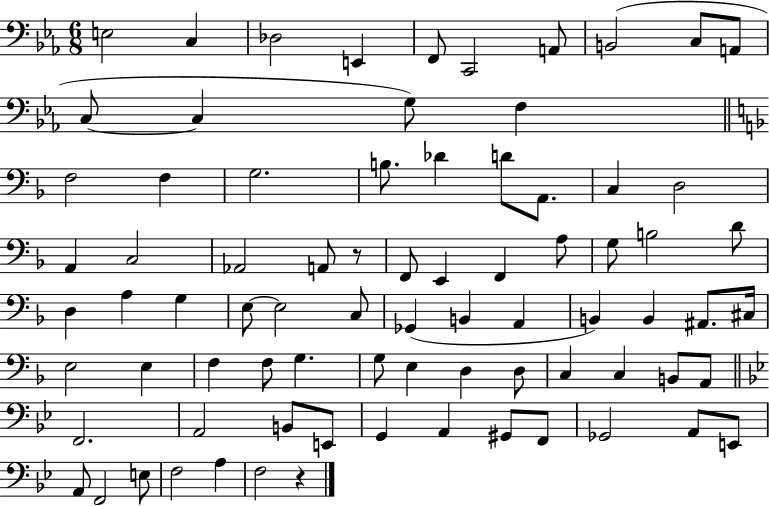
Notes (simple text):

E3/h C3/q Db3/h E2/q F2/e C2/h A2/e B2/h C3/e A2/e C3/e C3/q G3/e F3/q F3/h F3/q G3/h. B3/e. Db4/q D4/e A2/e. C3/q D3/h A2/q C3/h Ab2/h A2/e R/e F2/e E2/q F2/q A3/e G3/e B3/h D4/e D3/q A3/q G3/q E3/e E3/h C3/e Gb2/q B2/q A2/q B2/q B2/q A#2/e. C#3/s E3/h E3/q F3/q F3/e G3/q. G3/e E3/q D3/q D3/e C3/q C3/q B2/e A2/e F2/h. A2/h B2/e E2/e G2/q A2/q G#2/e F2/e Gb2/h A2/e E2/e A2/e F2/h E3/e F3/h A3/q F3/h R/q